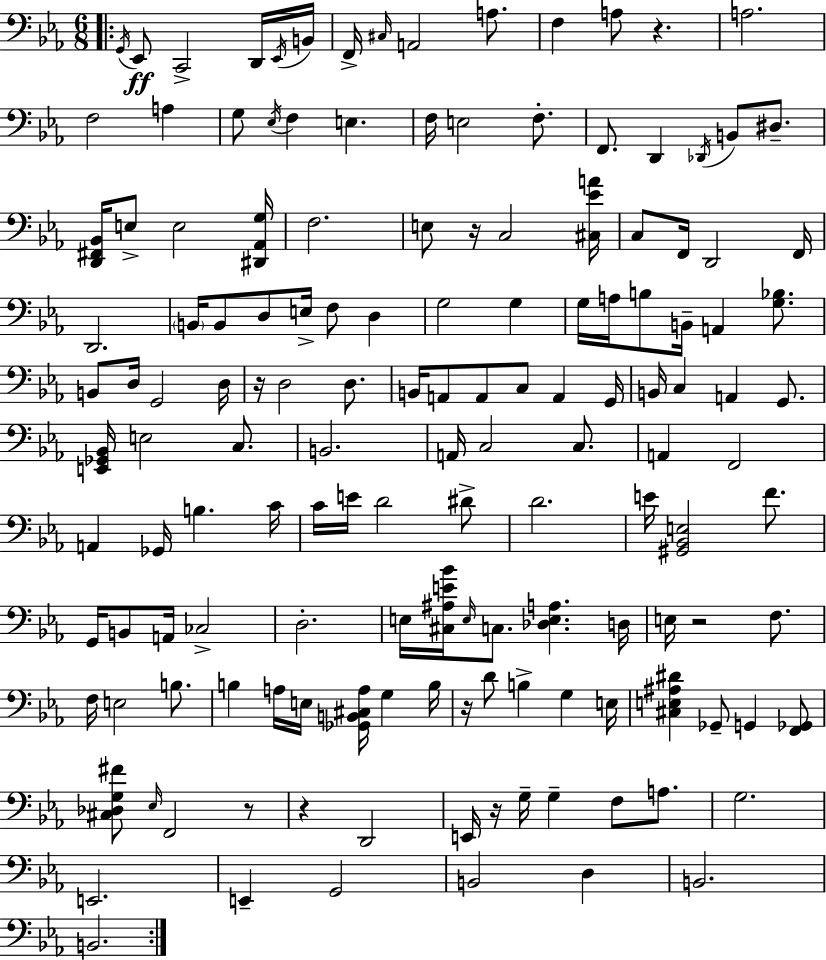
{
  \clef bass
  \numericTimeSignature
  \time 6/8
  \key ees \major
  \repeat volta 2 { \bar ".|:" \acciaccatura { g,16 }\ff ees,8 c,2-> d,16 \acciaccatura { ees,16 } b,16 | f,16-> \grace { cis16 } a,2 a8. | f4 a8 r4. | a2. | \break f2 a4 | g8 \acciaccatura { ees16 } f4 e4. | f16 e2 f8.-. | f,8. d,4 \acciaccatura { des,16 } b,8 dis8.-- | \break <d, fis, bes,>16 e8-> e2 <dis, aes, g>16 | f2. | e8 r16 c2 <cis ees' a'>16 | c8 f,16 d,2 f,16 | \break d,2. | \parenthesize b,16 b,8 d8 e16-> f8 d4 | g2 g4 | g16 a16 b8 b,16-- a,4 <g bes>8. | \break b,8 d16 g,2 d16 | r16 d2 d8. | b,16 a,8 a,8 c8 a,4 g,16 | b,16 c4 a,4 g,8. | \break <e, ges, bes,>16 e2 c8. | b,2. | a,16 c2 c8. | a,4 f,2 | \break a,4 ges,16 b4. c'16 | c'16 e'16 d'2 dis'8-> | d'2. | e'16 <gis, bes, e>2 f'8. | \break g,16 b,8 a,16 ces2-> | d2.-. | e16 <cis ais e' bes'>16 \grace { e16 } c8. <des e a>4. d16 | e16 r2 f8. | \break f16 e2 b8. | b4 a16 e16 <ges, b, cis a>16 g4 b16 | r16 d'8 b4-> g4 e16 | <cis e ais dis'>4 ges,8-- g,4 <f, ges,>8 | \break <cis des g fis'>8 \grace { ees16 } f,2 r8 | r4 d,2 | e,16 r16 g16-- g4-- f8 a8. | g2. | \break e,2. | e,4-- g,2 | b,2 d4 | b,2. | \break b,2. | }
}